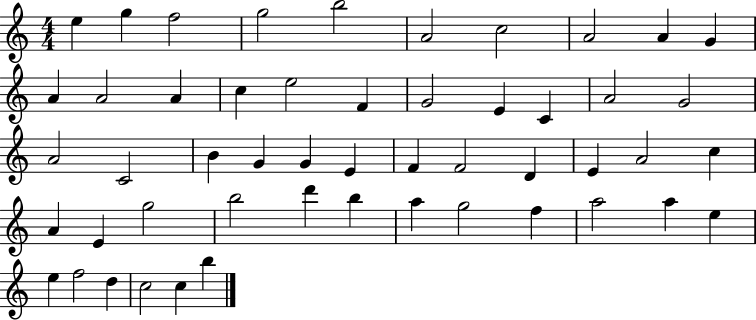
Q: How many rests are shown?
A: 0